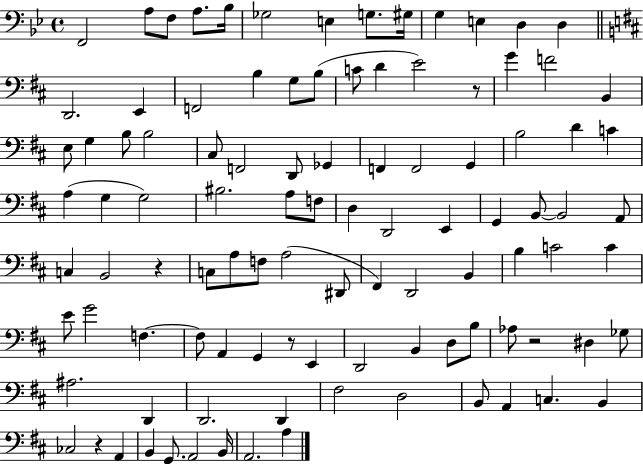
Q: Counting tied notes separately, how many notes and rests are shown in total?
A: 102